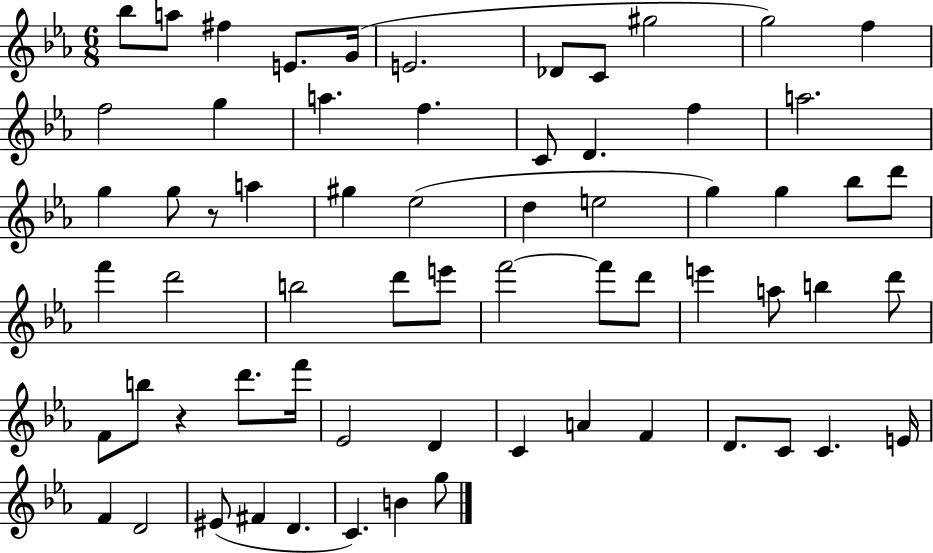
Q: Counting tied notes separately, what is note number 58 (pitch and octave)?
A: E#4